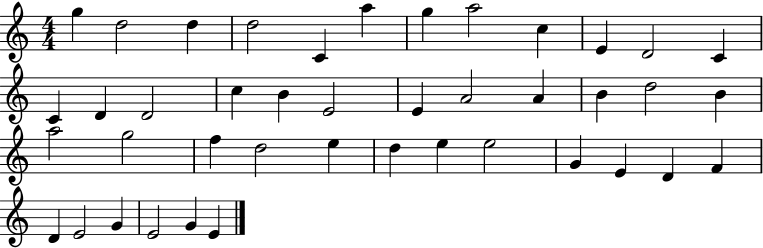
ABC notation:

X:1
T:
M:4/4
L:1/8
K:C
g2 d4 d2 | d4 C2 a2 | g2 a4 c2 | E2 D4 C2 |
C2 D2 D4 | c2 B2 E4 | E2 A4 A2 | B2 d4 B2 |
a4 g4 | f2 d4 e2 | d2 e2 e4 | G2 E2 D2 F2 |
D2 E4 G2 | E4 G2 E2 |]